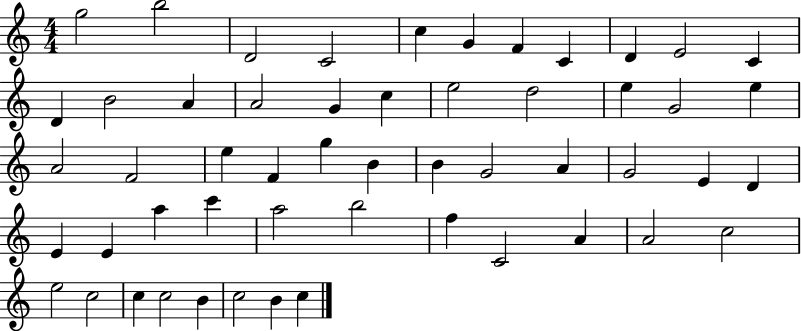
G5/h B5/h D4/h C4/h C5/q G4/q F4/q C4/q D4/q E4/h C4/q D4/q B4/h A4/q A4/h G4/q C5/q E5/h D5/h E5/q G4/h E5/q A4/h F4/h E5/q F4/q G5/q B4/q B4/q G4/h A4/q G4/h E4/q D4/q E4/q E4/q A5/q C6/q A5/h B5/h F5/q C4/h A4/q A4/h C5/h E5/h C5/h C5/q C5/h B4/q C5/h B4/q C5/q